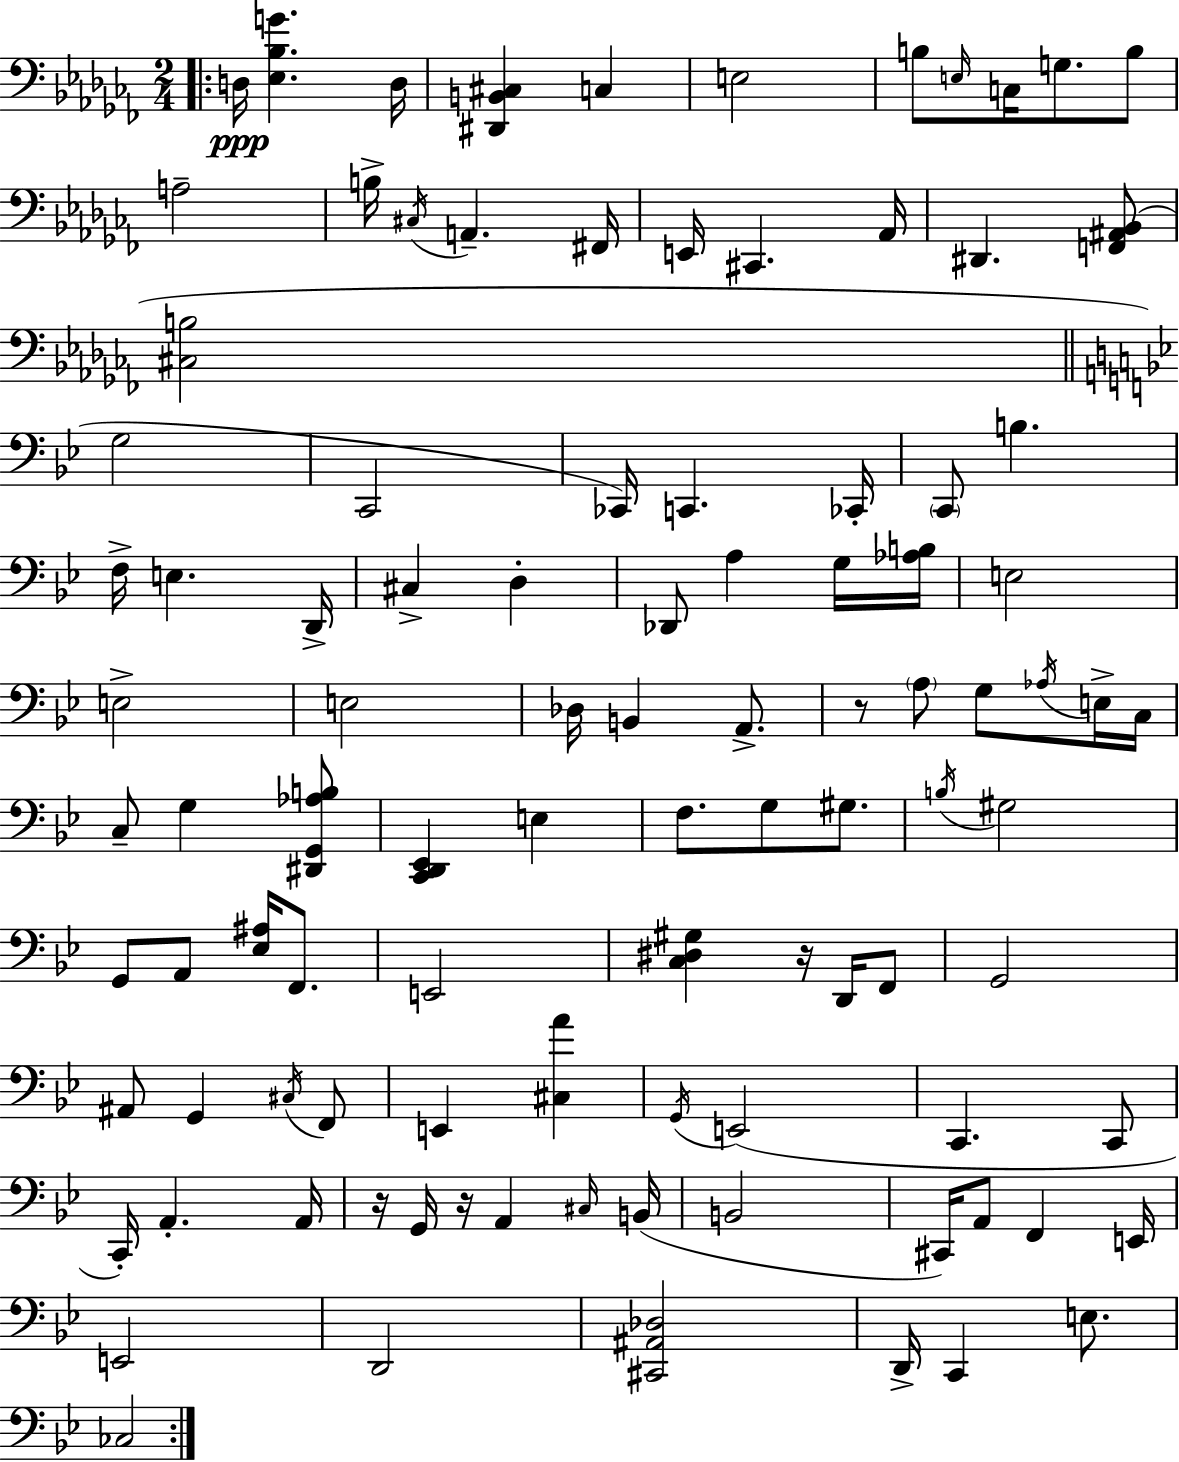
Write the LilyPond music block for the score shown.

{
  \clef bass
  \numericTimeSignature
  \time 2/4
  \key aes \minor
  \repeat volta 2 { \bar ".|:" d16\ppp <ees bes g'>4. d16 | <dis, b, cis>4 c4 | e2 | b8 \grace { e16 } c16 g8. b8 | \break a2-- | b16-> \acciaccatura { cis16 } a,4.-- fis,16 | e,16 cis,4. aes,16 | dis,4. <f, ais, bes,>8( | \break <cis b>2 | \bar "||" \break \key bes \major g2 | c,2 | ces,16) c,4. ces,16-. | \parenthesize c,8 b4. | \break f16-> e4. d,16-> | cis4-> d4-. | des,8 a4 g16 <aes b>16 | e2 | \break e2-> | e2 | des16 b,4 a,8.-> | r8 \parenthesize a8 g8 \acciaccatura { aes16 } e16-> c16 | \break c8-- g4 <dis, g, aes b>8 | <c, d, ees,>4 e4 | f8. g8 gis8. | \acciaccatura { b16 } gis2 | \break g,8 a,8 <ees ais>16 f,8. | e,2 | <c dis gis>4 r16 d,16 f,8 | g,2 | \break ais,8 g,4 \acciaccatura { cis16 } f,8 | e,4 <cis a'>4 | \acciaccatura { g,16 } e,2( | c,4. c,8 | \break c,16-.) a,4.-. a,16 | r16 g,16 r16 a,4 \grace { cis16 }( b,16 | b,2 | cis,16) a,8 f,4 e,16 | \break e,2 | d,2 | <cis, ais, des>2 | d,16-> c,4 e8. | \break ces2 | }
}